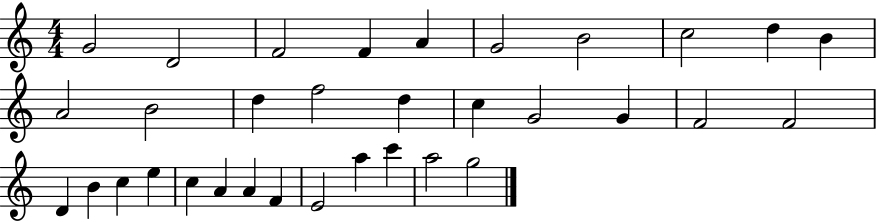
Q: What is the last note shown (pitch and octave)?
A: G5